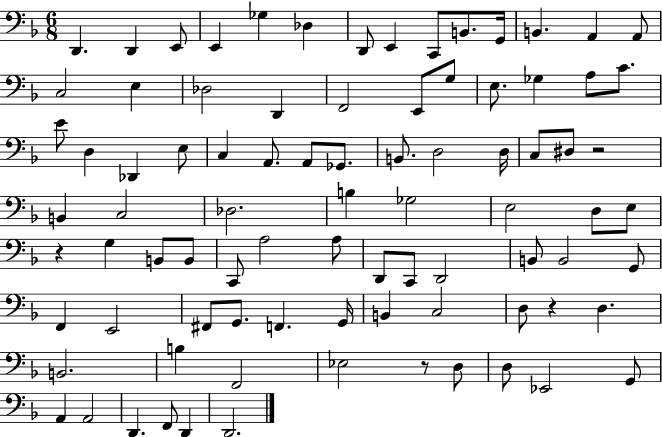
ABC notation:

X:1
T:
M:6/8
L:1/8
K:F clef=bass
D,,3 D,,2 E,, | E,,2 _G,2 _D,2 | D,, E,,2 C,, =B,,3/2 G,,/2 | =B,,3 A,,2 A,, |
C,4 E,2 | _D,4 =D,,2 | F,,4 E,, G, | E,3/2 _G,2 A, C3/2 |
E D,2 _D,,2 E, | C,2 A,,3/2 A,, _G,,3/2 | =B,,3/2 D,4 D,/2 | C, ^D, z4 |
=B,,2 C,4 | _D,6 | =B,2 _G,4 | E,4 D, E, |
z2 G,2 =B,, =B,, | C,, A,4 A, | D,, C,, D,,4 | =B,, =B,,4 G,, |
F,,2 E,,4 | ^F,, G,,3/2 =F,,3 G,,/2 | =B,,2 C,4 | D, z2 D,3 |
=B,,6 | =B,2 F,,4 | _E,4 z D, | D, _E,,4 G,, |
A,,2 A,,4 | D,,3 F,, D,,2 | D,,6 |]